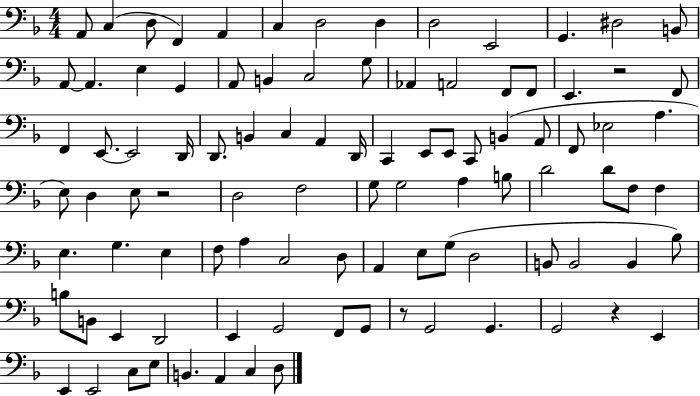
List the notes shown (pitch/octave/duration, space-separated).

A2/e C3/q D3/e F2/q A2/q C3/q D3/h D3/q D3/h E2/h G2/q. D#3/h B2/e A2/e A2/q. E3/q G2/q A2/e B2/q C3/h G3/e Ab2/q A2/h F2/e F2/e E2/q. R/h F2/e F2/q E2/e. E2/h D2/s D2/e. B2/q C3/q A2/q D2/s C2/q E2/e E2/e C2/e B2/q A2/e F2/e Eb3/h A3/q. E3/e D3/q E3/e R/h D3/h F3/h G3/e G3/h A3/q B3/e D4/h D4/e F3/e F3/q E3/q. G3/q. E3/q F3/e A3/q C3/h D3/e A2/q E3/e G3/e D3/h B2/e B2/h B2/q Bb3/e B3/e B2/e E2/q D2/h E2/q G2/h F2/e G2/e R/e G2/h G2/q. G2/h R/q E2/q E2/q E2/h C3/e E3/e B2/q. A2/q C3/q D3/e